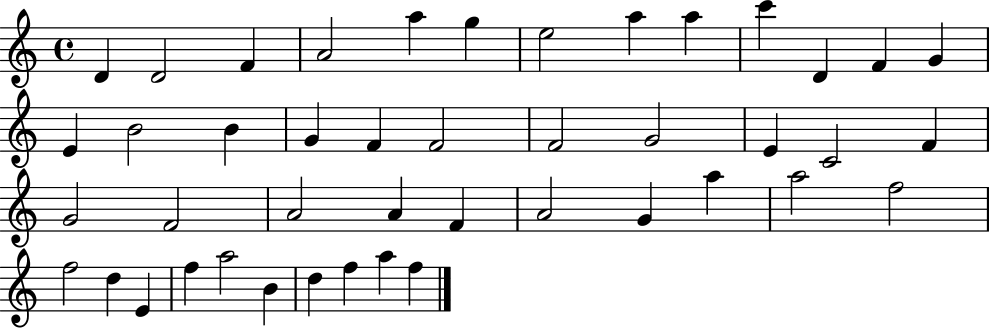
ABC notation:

X:1
T:
M:C
L:1/8
K:C
D2 D4 F2 | A4 a2 g2 | e4 a2 a2 | c'2 D2 F2 G2 |
E2 B4 B2 | G2 F2 F4 | F4 G4 | E2 C4 F2 |
G4 F4 | A4 A2 F2 | A4 G2 a2 | a4 f4 |
f4 d2 E2 | f2 a4 B2 | d2 f2 a2 f2 |]